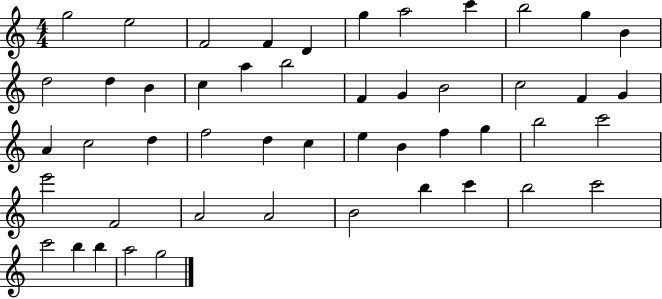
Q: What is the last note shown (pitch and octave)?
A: G5